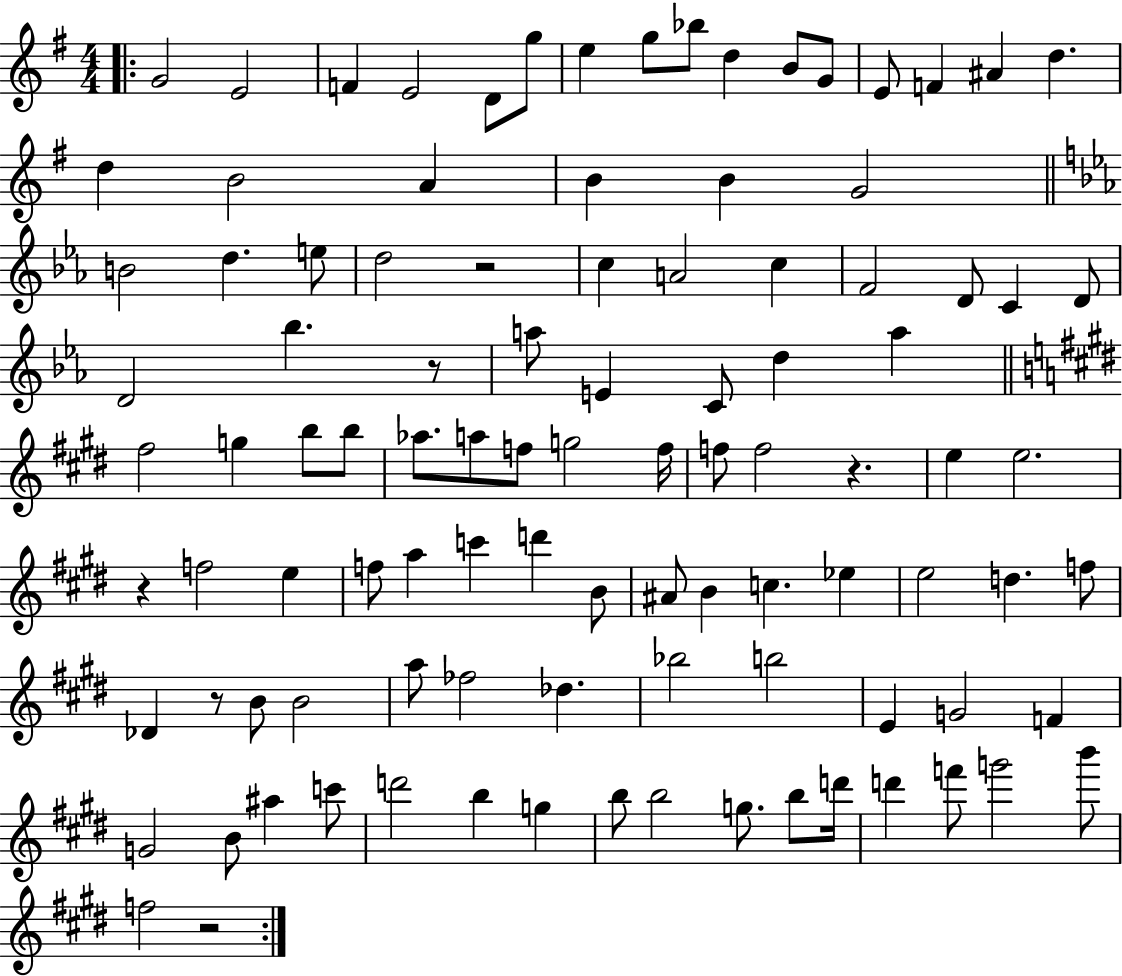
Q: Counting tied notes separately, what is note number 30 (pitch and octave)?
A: F4